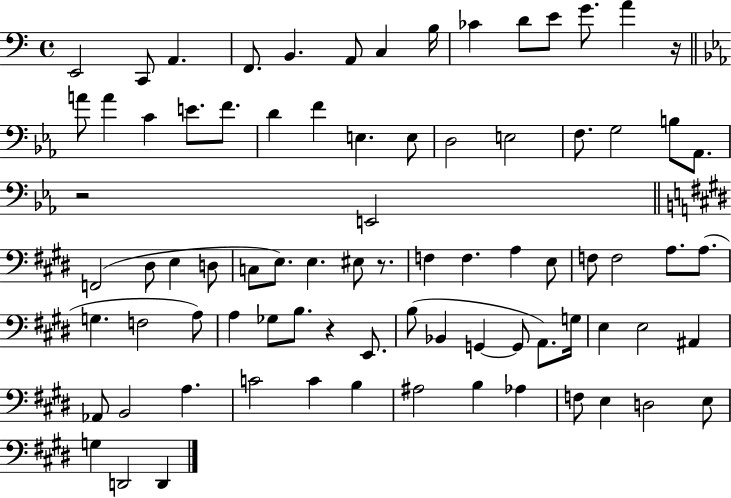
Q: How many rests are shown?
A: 4